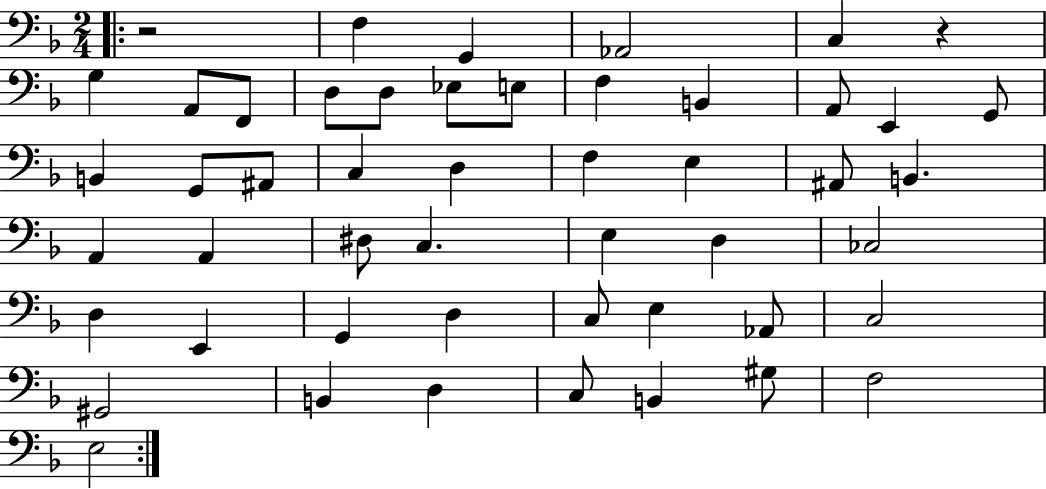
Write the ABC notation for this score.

X:1
T:
M:2/4
L:1/8
K:F clef=bass
|: z4 | F,2 G,,2 | _A,,4 | C,2 z2 |
G,2 A,, F,, | D, D, _E, =E, | F,2 =B,,2 | A,, E,,2 G,, |
=B,,2 G,, ^A,, | C,2 D,2 | F,2 E,2 | ^A,, =B,,3 |
A,,2 A,,2 | ^D, C,3 | E,2 D,2 | _C,4 |
D,2 E,,2 | G,,2 D,2 | C, E,2 _A,, | C,4 |
^G,,4 | =B,,2 D,2 | C, =B,,2 ^G, | F,4 |
E,4 :|